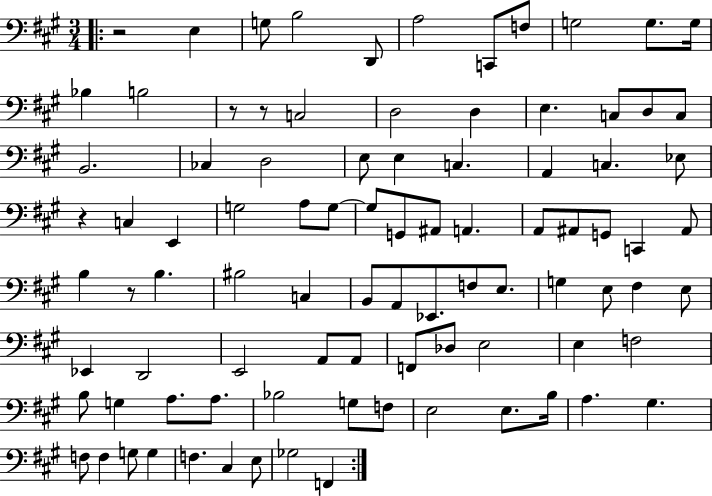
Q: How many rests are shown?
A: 5